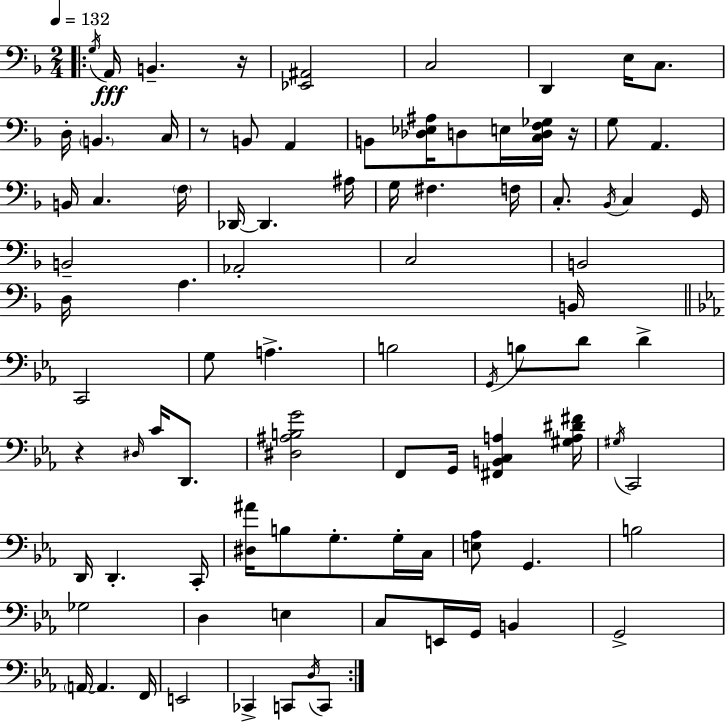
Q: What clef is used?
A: bass